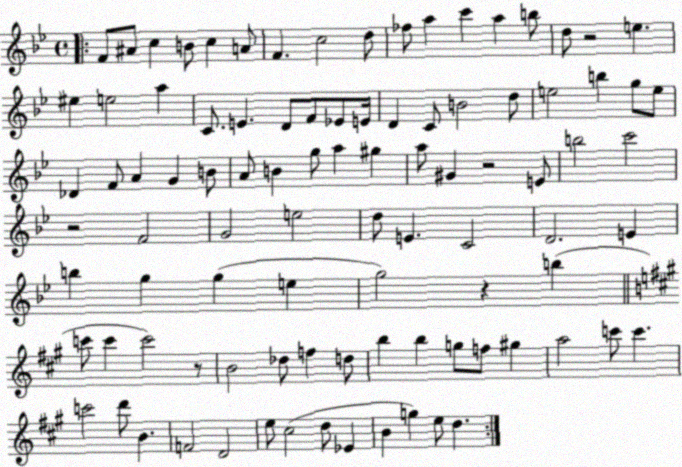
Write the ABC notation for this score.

X:1
T:
M:C
L:1/8
K:Bb
|: F ^A c2 =B c2 =A | F3 c4 d | _f a2 c'2 a2 =b | d z4 =e3 |
^e2 =e4 a2 | C3/2 =E3 D F _E =E/2 | D2 C =B4 d | =e4 =b2 g =e |
_D2 F A2 G2 =B | A =B2 g a2 ^g2 | a ^G2 z4 =E | =b4 c'4 |
z4 F4 | G4 =e4 | d =E3 C4 | D6 =E2 |
=b2 g2 (g2 =e2 | g4) z2 (=b2 ||
K:A
=c' =c'2 =c'4) z | B4 _d =f2 =d | b2 b2 =g =f ^g2 | a4 =c' =c'3 |
=c'4 d' B3 | =F4 D4 | e (c4 d _E2 | B2 =g2) e d3 :|